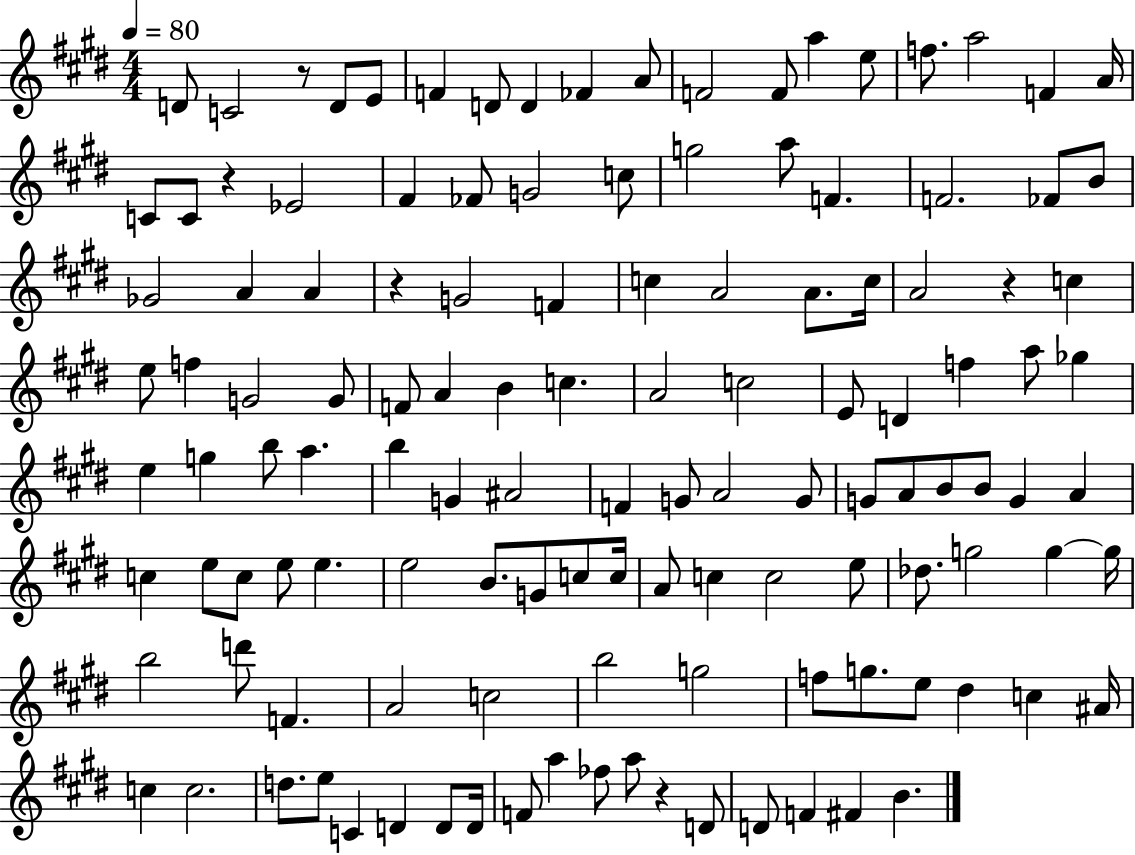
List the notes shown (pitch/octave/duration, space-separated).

D4/e C4/h R/e D4/e E4/e F4/q D4/e D4/q Fb4/q A4/e F4/h F4/e A5/q E5/e F5/e. A5/h F4/q A4/s C4/e C4/e R/q Eb4/h F#4/q Fb4/e G4/h C5/e G5/h A5/e F4/q. F4/h. Fb4/e B4/e Gb4/h A4/q A4/q R/q G4/h F4/q C5/q A4/h A4/e. C5/s A4/h R/q C5/q E5/e F5/q G4/h G4/e F4/e A4/q B4/q C5/q. A4/h C5/h E4/e D4/q F5/q A5/e Gb5/q E5/q G5/q B5/e A5/q. B5/q G4/q A#4/h F4/q G4/e A4/h G4/e G4/e A4/e B4/e B4/e G4/q A4/q C5/q E5/e C5/e E5/e E5/q. E5/h B4/e. G4/e C5/e C5/s A4/e C5/q C5/h E5/e Db5/e. G5/h G5/q G5/s B5/h D6/e F4/q. A4/h C5/h B5/h G5/h F5/e G5/e. E5/e D#5/q C5/q A#4/s C5/q C5/h. D5/e. E5/e C4/q D4/q D4/e D4/s F4/e A5/q Fb5/e A5/e R/q D4/e D4/e F4/q F#4/q B4/q.